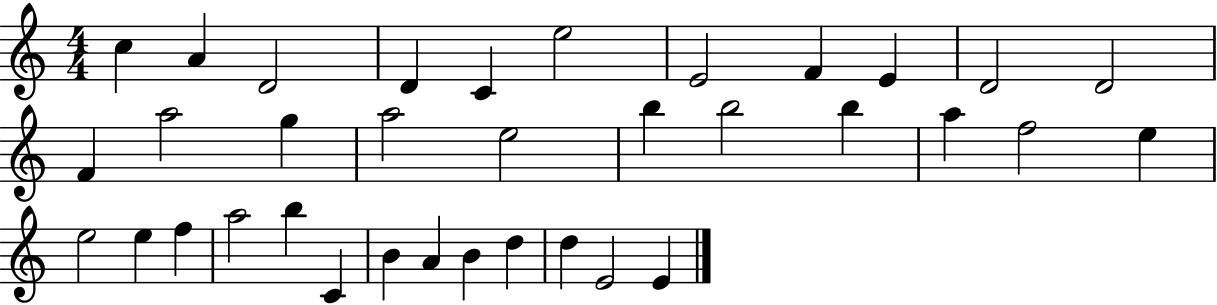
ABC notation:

X:1
T:
M:4/4
L:1/8
K:C
c2 A2 D4 | D2 C2 e4 | E4 F2 E2 | D4 D4 |
F2 a4 g2 | a4 e4 | b2 b4 b2 | a2 f4 e2 |
e4 e2 f2 | a4 b2 C2 | B2 A2 B2 d2 | d2 E4 E2 |]